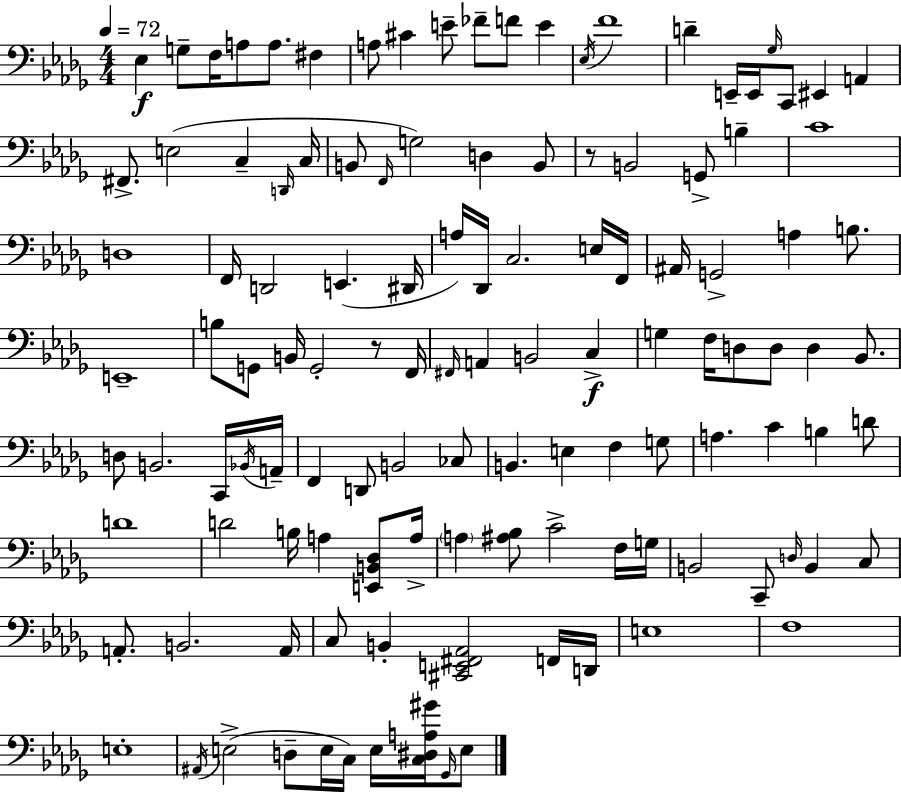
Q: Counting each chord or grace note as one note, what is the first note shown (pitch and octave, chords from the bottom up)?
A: Eb3